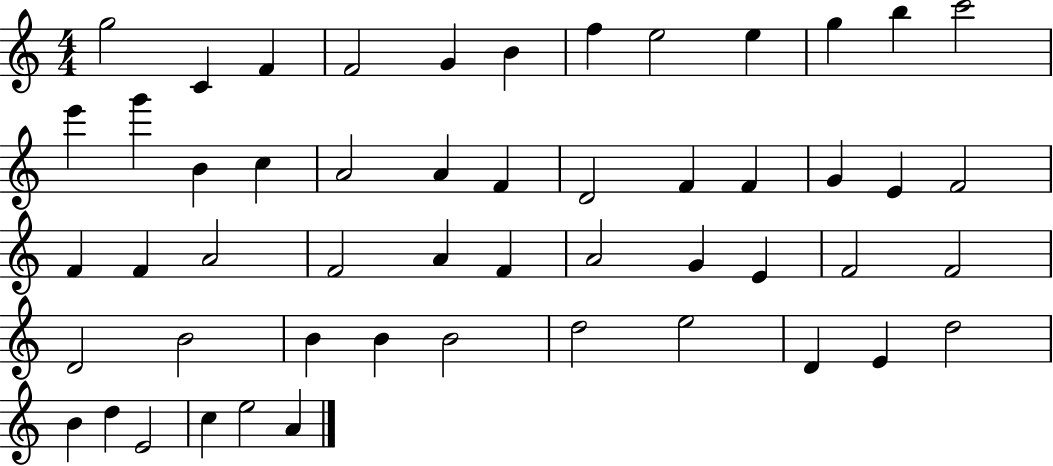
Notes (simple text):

G5/h C4/q F4/q F4/h G4/q B4/q F5/q E5/h E5/q G5/q B5/q C6/h E6/q G6/q B4/q C5/q A4/h A4/q F4/q D4/h F4/q F4/q G4/q E4/q F4/h F4/q F4/q A4/h F4/h A4/q F4/q A4/h G4/q E4/q F4/h F4/h D4/h B4/h B4/q B4/q B4/h D5/h E5/h D4/q E4/q D5/h B4/q D5/q E4/h C5/q E5/h A4/q